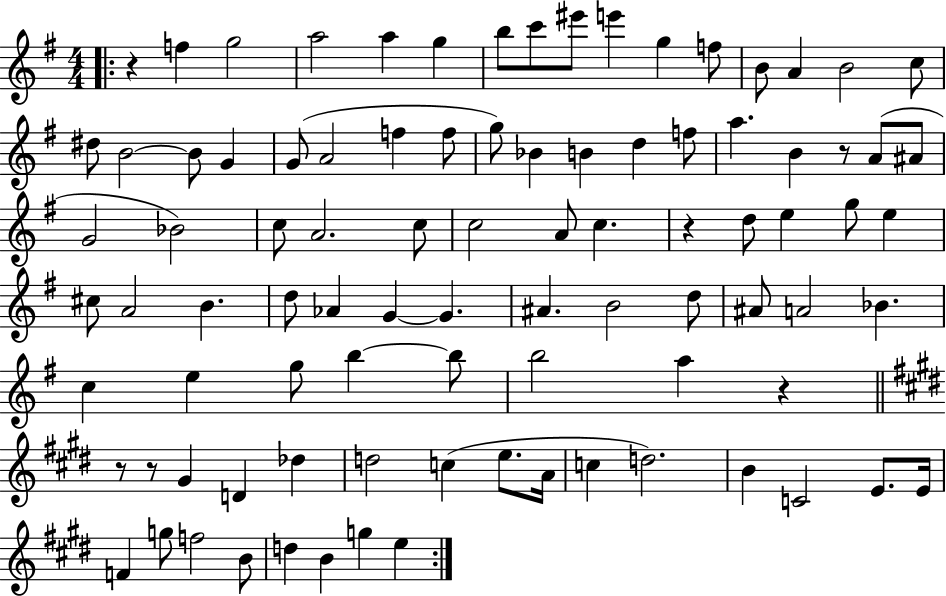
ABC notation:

X:1
T:
M:4/4
L:1/8
K:G
|: z2 =f2 g4 | a4 a2 g2 | b c' ^e' =e'2 g2 =f | B A2 B4 c |
^d B4- B G2 | (G A4 =f2 =f | g) _B2 =B2 d2 =f | a3 B2 z (A ^A |
G4 _B4) | c A6 c | c4 A c3 | z2 d e2 g e2 |
^c A4 B3 | d _A2 G2- G3 | ^A3 B4 d | ^A =A4 _B3 |
c2 e2 g b2- b | b4 a2 z2 ||
K:E
z z G2 =D2 _d2 | =d4 (=c2 e3/2 A/2 | =c2 =d6) | B2 =C4 E3/2 E/2 |
=F2 =g =f4 B | =d2 B2 =g2 e2 :|